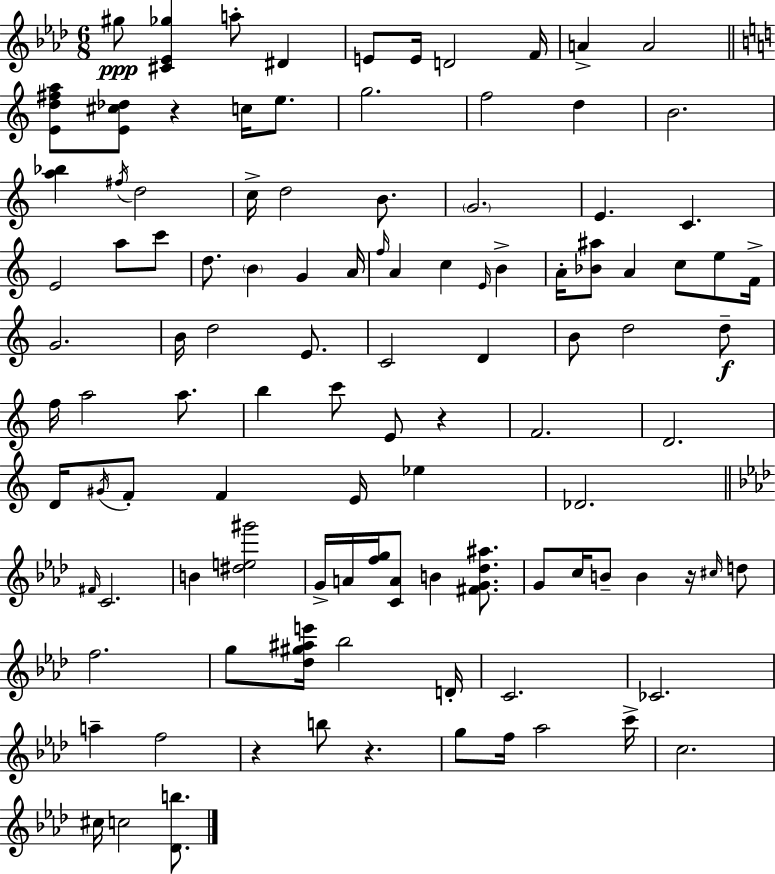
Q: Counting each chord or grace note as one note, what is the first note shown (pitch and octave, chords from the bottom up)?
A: G#5